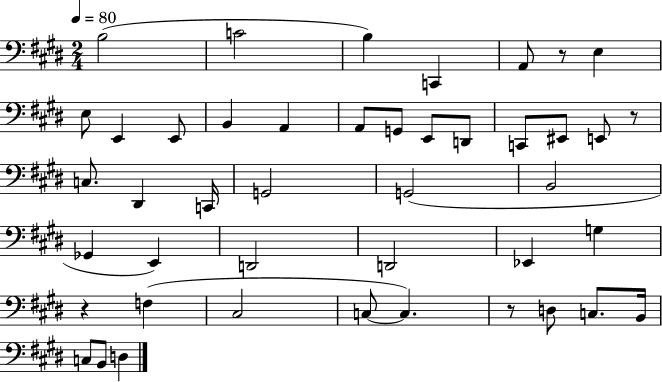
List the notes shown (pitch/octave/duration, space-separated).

B3/h C4/h B3/q C2/q A2/e R/e E3/q E3/e E2/q E2/e B2/q A2/q A2/e G2/e E2/e D2/e C2/e E#2/e E2/e R/e C3/e. D#2/q C2/s G2/h G2/h B2/h Gb2/q E2/q D2/h D2/h Eb2/q G3/q R/q F3/q C#3/h C3/e C3/q. R/e D3/e C3/e. B2/s C3/e B2/e D3/q